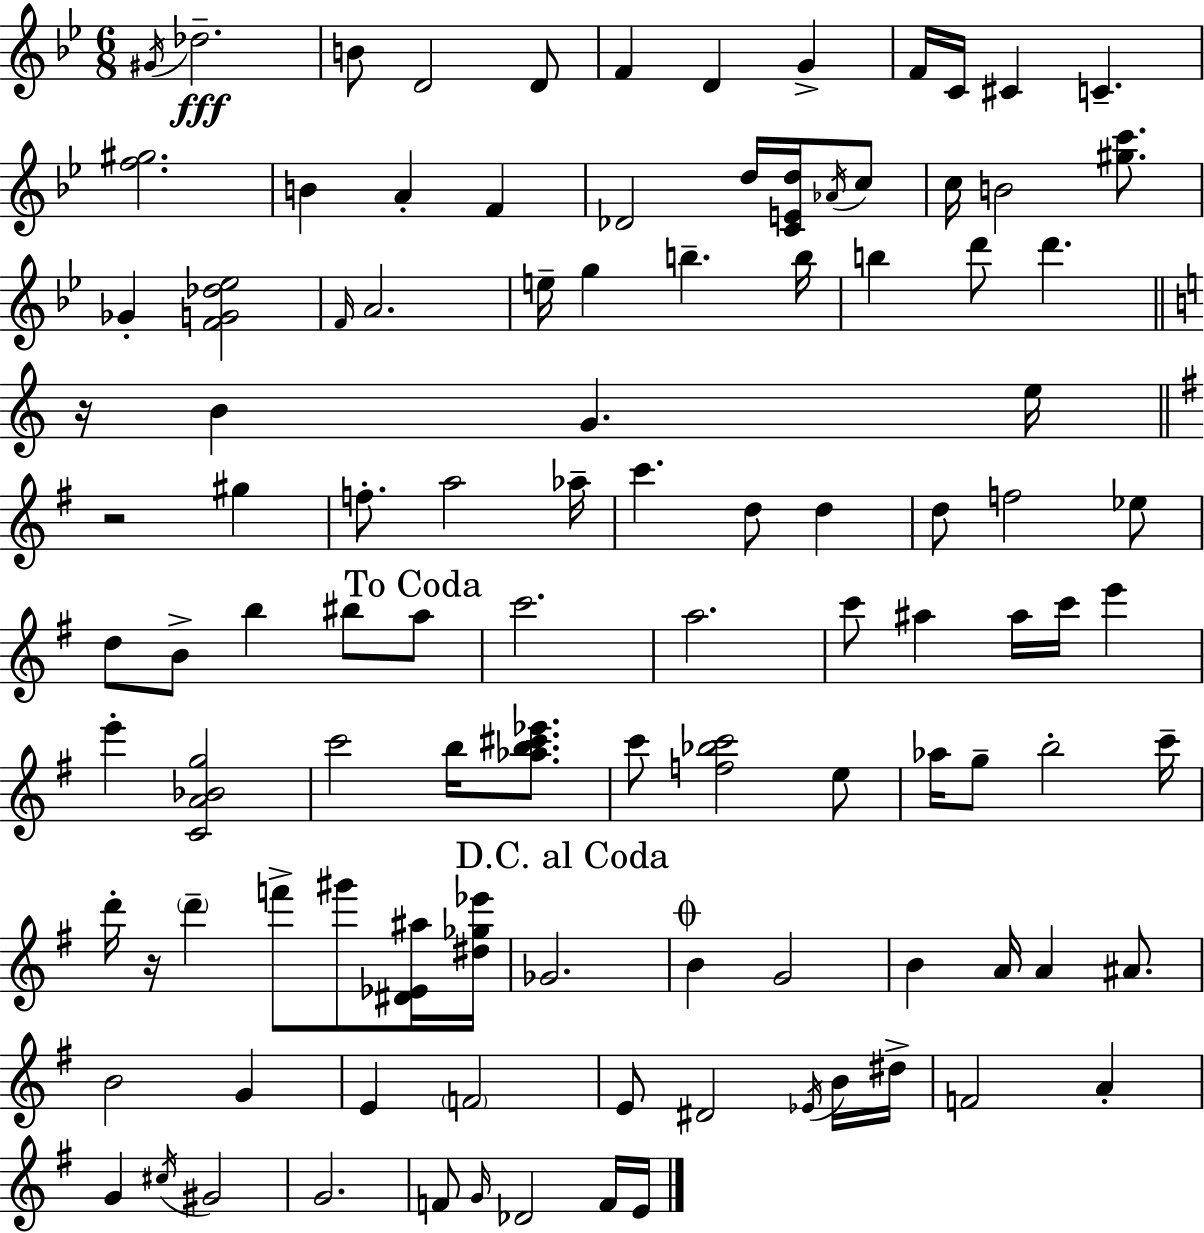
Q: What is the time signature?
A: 6/8